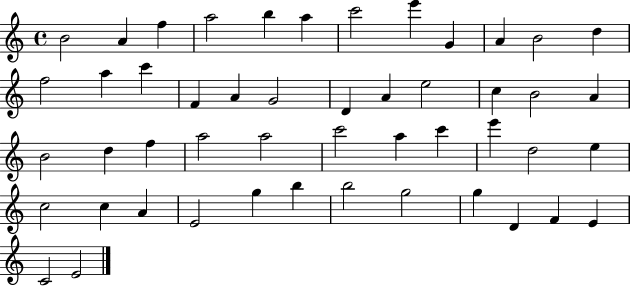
B4/h A4/q F5/q A5/h B5/q A5/q C6/h E6/q G4/q A4/q B4/h D5/q F5/h A5/q C6/q F4/q A4/q G4/h D4/q A4/q E5/h C5/q B4/h A4/q B4/h D5/q F5/q A5/h A5/h C6/h A5/q C6/q E6/q D5/h E5/q C5/h C5/q A4/q E4/h G5/q B5/q B5/h G5/h G5/q D4/q F4/q E4/q C4/h E4/h